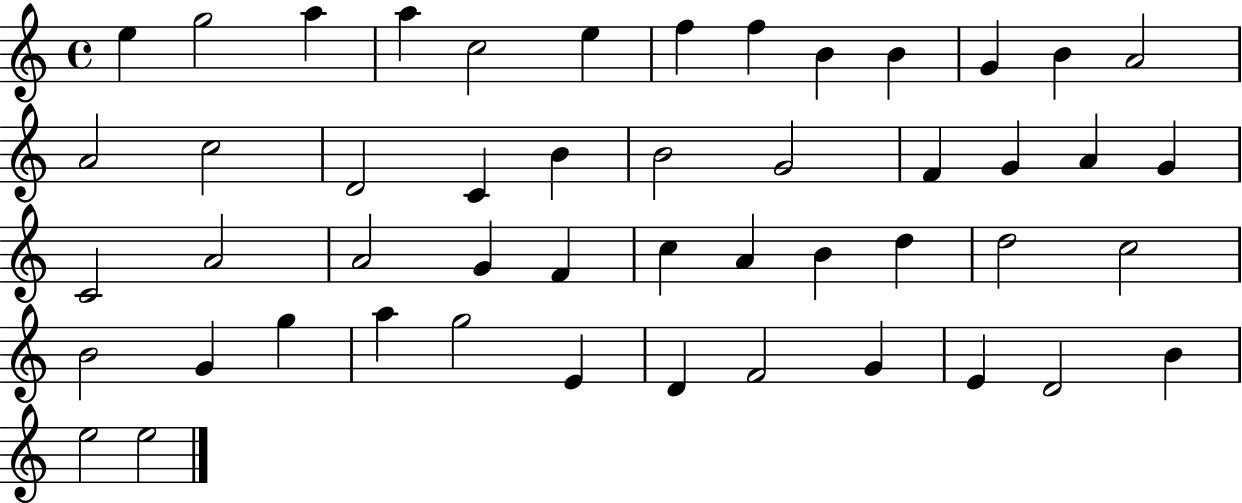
X:1
T:
M:C
L:1/8
K:C
e2 g4 a2 | a2 c4 e2 | f2 f2 B2 B2 | G2 B2 A4 |
A4 c4 | D4 C2 B2 | B4 G4 | F2 G2 A2 G2 |
C4 A4 | A4 G2 F2 | c2 A2 B2 d2 | d4 c4 |
B4 G2 g2 | a2 g4 E2 | D2 F4 G2 | E2 D4 B2 |
e4 e4 |]